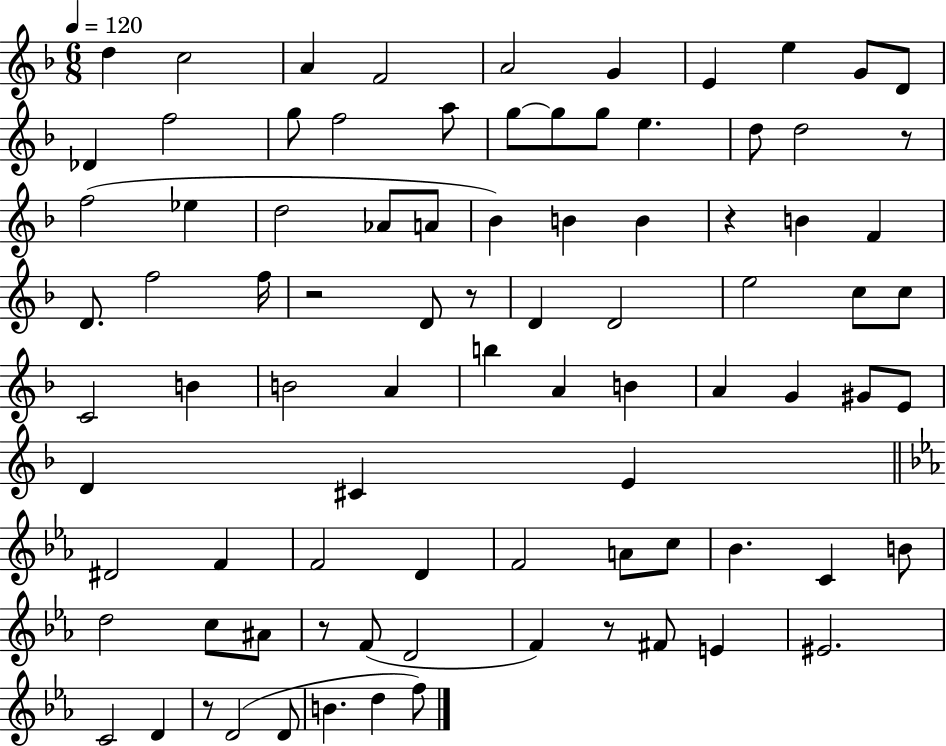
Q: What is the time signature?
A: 6/8